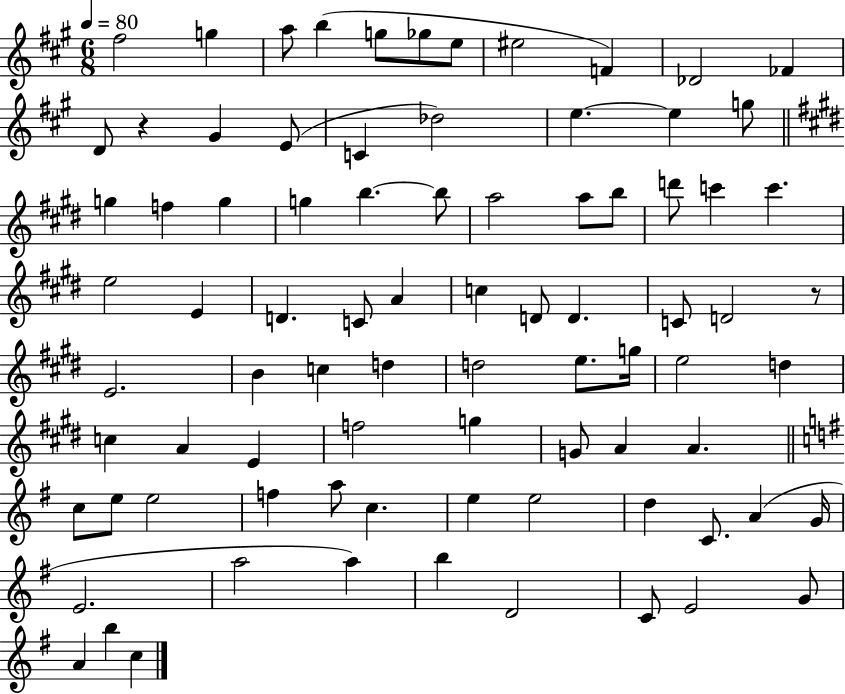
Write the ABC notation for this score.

X:1
T:
M:6/8
L:1/8
Q:1/4=80
K:A
f4 =g2 | a (b2 =g _g e | ^e4 =F2) | _D4 _F2 |
D z2 G2 (E | =C2 _d4) | e3- e2 =g ||
K:E
=g2 =f2 =g2 | =g2 b3- b | a4 a b | =d' =c'2 =c'3 |
e4 E2 | =D3 =C A2 | =c2 =D =D3 | =C =D4 z |
E6 | B2 =c2 =d2 | =d4 e3/2 =g/2 | e4 =d2 |
=c2 A2 E2 | =f4 =g2 | =G A2 A3 ||
K:Em
c e e4 | =f2 a c3 | e2 e4 | d2 C3/2 (A2 G/2 |
E6 | a4 a2) | b2 D4 | C E4 G |
A2 b2 c2 |]